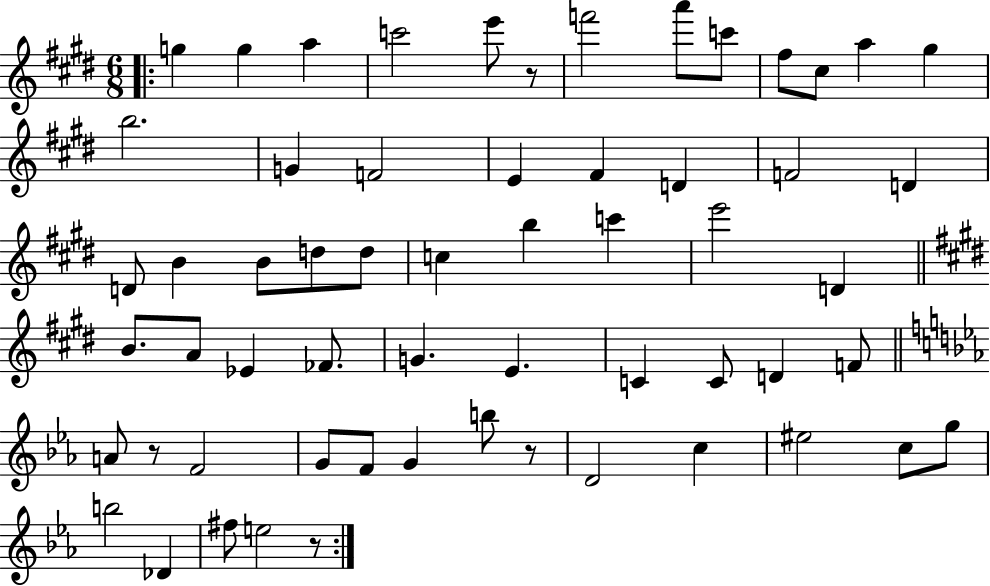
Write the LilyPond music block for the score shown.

{
  \clef treble
  \numericTimeSignature
  \time 6/8
  \key e \major
  \repeat volta 2 { \bar ".|:" g''4 g''4 a''4 | c'''2 e'''8 r8 | f'''2 a'''8 c'''8 | fis''8 cis''8 a''4 gis''4 | \break b''2. | g'4 f'2 | e'4 fis'4 d'4 | f'2 d'4 | \break d'8 b'4 b'8 d''8 d''8 | c''4 b''4 c'''4 | e'''2 d'4 | \bar "||" \break \key e \major b'8. a'8 ees'4 fes'8. | g'4. e'4. | c'4 c'8 d'4 f'8 | \bar "||" \break \key c \minor a'8 r8 f'2 | g'8 f'8 g'4 b''8 r8 | d'2 c''4 | eis''2 c''8 g''8 | \break b''2 des'4 | fis''8 e''2 r8 | }
}